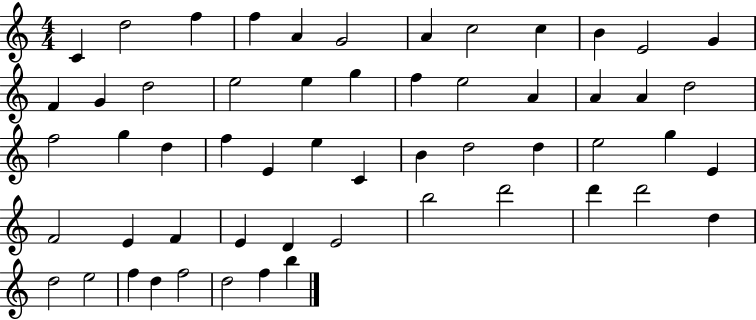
{
  \clef treble
  \numericTimeSignature
  \time 4/4
  \key c \major
  c'4 d''2 f''4 | f''4 a'4 g'2 | a'4 c''2 c''4 | b'4 e'2 g'4 | \break f'4 g'4 d''2 | e''2 e''4 g''4 | f''4 e''2 a'4 | a'4 a'4 d''2 | \break f''2 g''4 d''4 | f''4 e'4 e''4 c'4 | b'4 d''2 d''4 | e''2 g''4 e'4 | \break f'2 e'4 f'4 | e'4 d'4 e'2 | b''2 d'''2 | d'''4 d'''2 d''4 | \break d''2 e''2 | f''4 d''4 f''2 | d''2 f''4 b''4 | \bar "|."
}